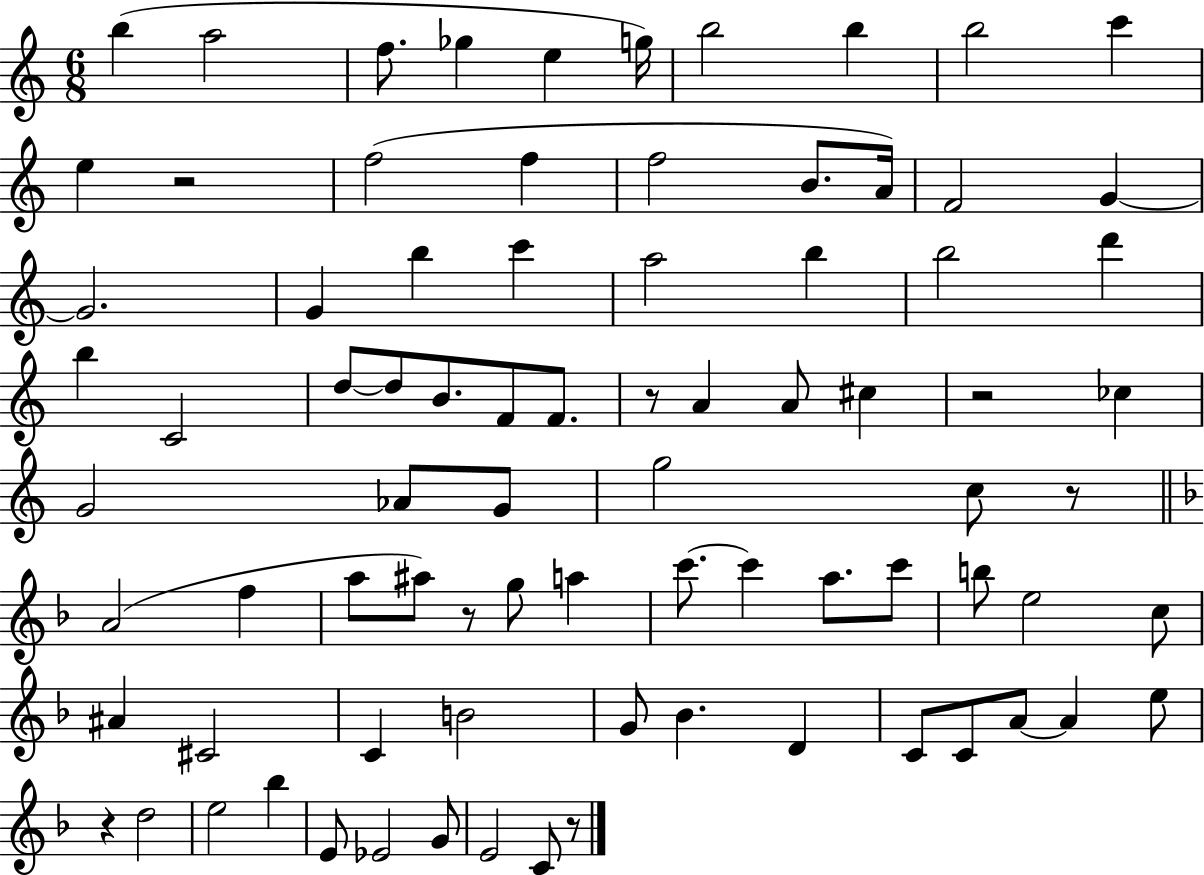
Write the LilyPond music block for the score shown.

{
  \clef treble
  \numericTimeSignature
  \time 6/8
  \key c \major
  b''4( a''2 | f''8. ges''4 e''4 g''16) | b''2 b''4 | b''2 c'''4 | \break e''4 r2 | f''2( f''4 | f''2 b'8. a'16) | f'2 g'4~ | \break g'2. | g'4 b''4 c'''4 | a''2 b''4 | b''2 d'''4 | \break b''4 c'2 | d''8~ d''8 b'8. f'8 f'8. | r8 a'4 a'8 cis''4 | r2 ces''4 | \break g'2 aes'8 g'8 | g''2 c''8 r8 | \bar "||" \break \key f \major a'2( f''4 | a''8 ais''8) r8 g''8 a''4 | c'''8.~ c'''4 a''8. c'''8 | b''8 e''2 c''8 | \break ais'4 cis'2 | c'4 b'2 | g'8 bes'4. d'4 | c'8 c'8 a'8~ a'4 e''8 | \break r4 d''2 | e''2 bes''4 | e'8 ees'2 g'8 | e'2 c'8 r8 | \break \bar "|."
}